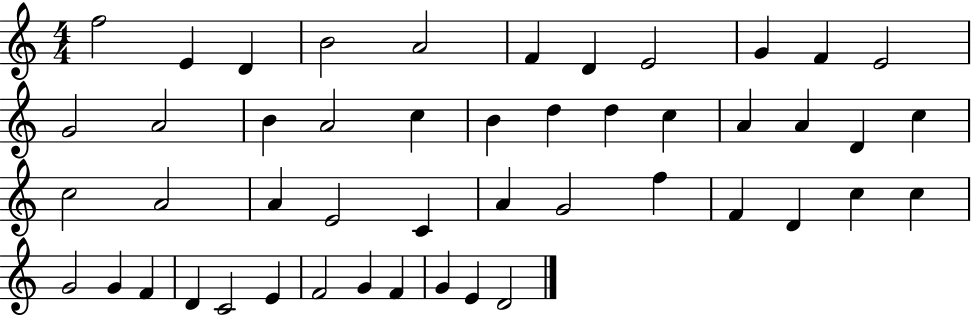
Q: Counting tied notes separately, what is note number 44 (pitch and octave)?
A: G4